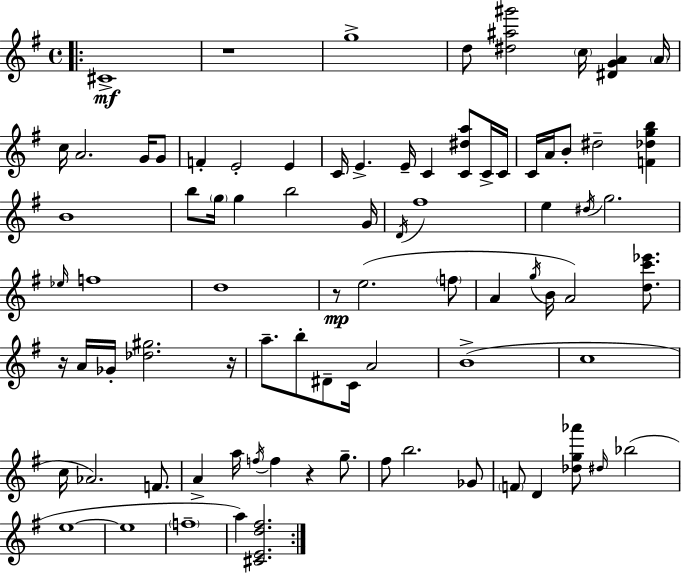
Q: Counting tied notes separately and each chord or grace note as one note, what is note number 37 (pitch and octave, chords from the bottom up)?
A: G5